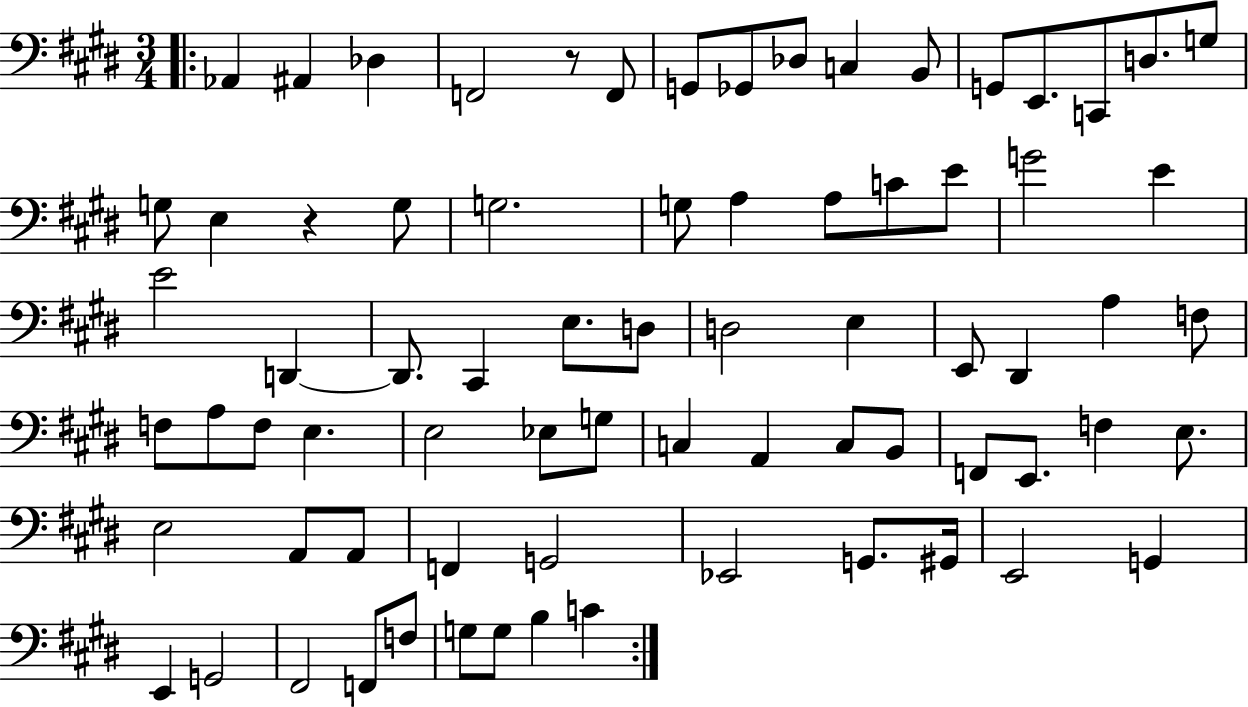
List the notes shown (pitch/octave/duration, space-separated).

Ab2/q A#2/q Db3/q F2/h R/e F2/e G2/e Gb2/e Db3/e C3/q B2/e G2/e E2/e. C2/e D3/e. G3/e G3/e E3/q R/q G3/e G3/h. G3/e A3/q A3/e C4/e E4/e G4/h E4/q E4/h D2/q D2/e. C#2/q E3/e. D3/e D3/h E3/q E2/e D#2/q A3/q F3/e F3/e A3/e F3/e E3/q. E3/h Eb3/e G3/e C3/q A2/q C3/e B2/e F2/e E2/e. F3/q E3/e. E3/h A2/e A2/e F2/q G2/h Eb2/h G2/e. G#2/s E2/h G2/q E2/q G2/h F#2/h F2/e F3/e G3/e G3/e B3/q C4/q